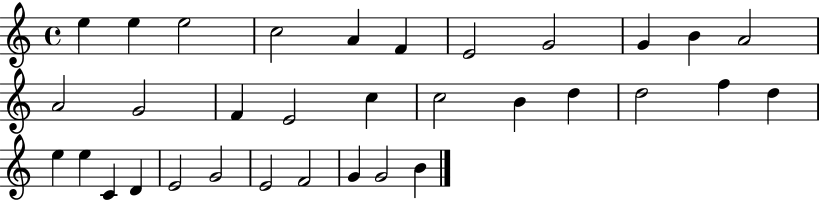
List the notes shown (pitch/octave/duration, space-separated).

E5/q E5/q E5/h C5/h A4/q F4/q E4/h G4/h G4/q B4/q A4/h A4/h G4/h F4/q E4/h C5/q C5/h B4/q D5/q D5/h F5/q D5/q E5/q E5/q C4/q D4/q E4/h G4/h E4/h F4/h G4/q G4/h B4/q